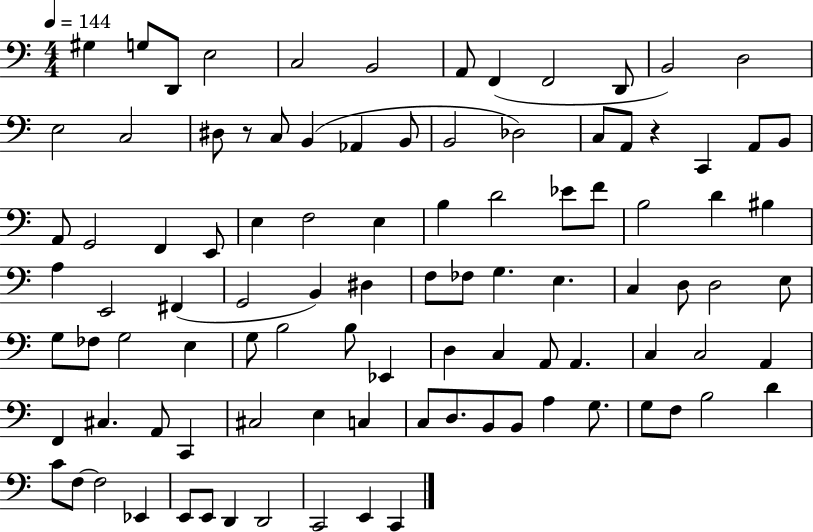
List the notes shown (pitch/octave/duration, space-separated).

G#3/q G3/e D2/e E3/h C3/h B2/h A2/e F2/q F2/h D2/e B2/h D3/h E3/h C3/h D#3/e R/e C3/e B2/q Ab2/q B2/e B2/h Db3/h C3/e A2/e R/q C2/q A2/e B2/e A2/e G2/h F2/q E2/e E3/q F3/h E3/q B3/q D4/h Eb4/e F4/e B3/h D4/q B#3/q A3/q E2/h F#2/q G2/h B2/q D#3/q F3/e Fb3/e G3/q. E3/q. C3/q D3/e D3/h E3/e G3/e Fb3/e G3/h E3/q G3/e B3/h B3/e Eb2/q D3/q C3/q A2/e A2/q. C3/q C3/h A2/q F2/q C#3/q. A2/e C2/q C#3/h E3/q C3/q C3/e D3/e. B2/e B2/e A3/q G3/e. G3/e F3/e B3/h D4/q C4/e F3/e F3/h Eb2/q E2/e E2/e D2/q D2/h C2/h E2/q C2/q